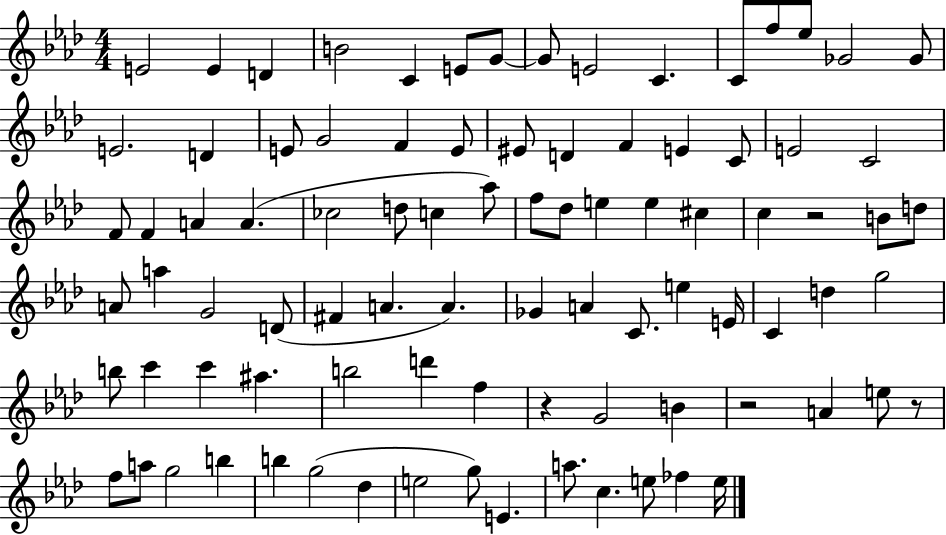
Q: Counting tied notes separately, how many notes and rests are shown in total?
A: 89